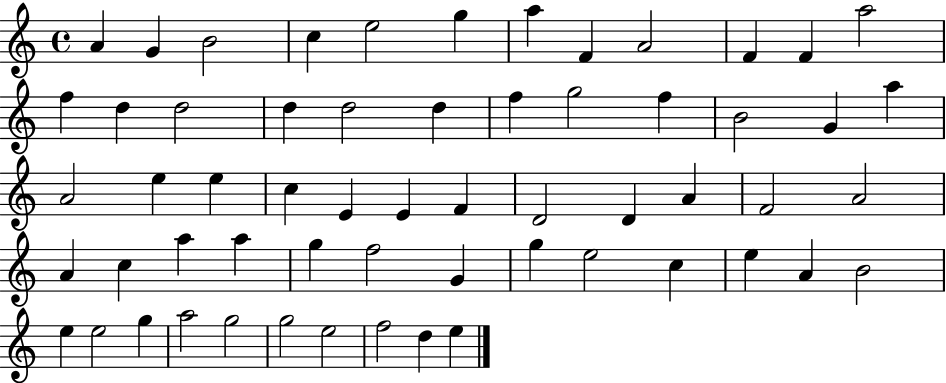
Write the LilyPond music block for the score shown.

{
  \clef treble
  \time 4/4
  \defaultTimeSignature
  \key c \major
  a'4 g'4 b'2 | c''4 e''2 g''4 | a''4 f'4 a'2 | f'4 f'4 a''2 | \break f''4 d''4 d''2 | d''4 d''2 d''4 | f''4 g''2 f''4 | b'2 g'4 a''4 | \break a'2 e''4 e''4 | c''4 e'4 e'4 f'4 | d'2 d'4 a'4 | f'2 a'2 | \break a'4 c''4 a''4 a''4 | g''4 f''2 g'4 | g''4 e''2 c''4 | e''4 a'4 b'2 | \break e''4 e''2 g''4 | a''2 g''2 | g''2 e''2 | f''2 d''4 e''4 | \break \bar "|."
}